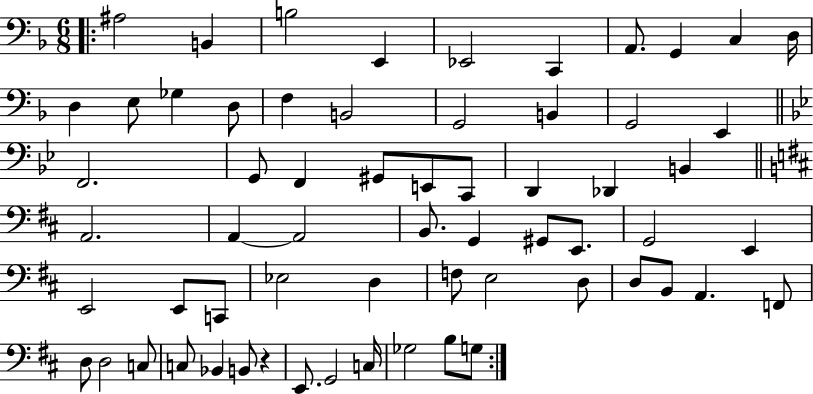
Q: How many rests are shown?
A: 1